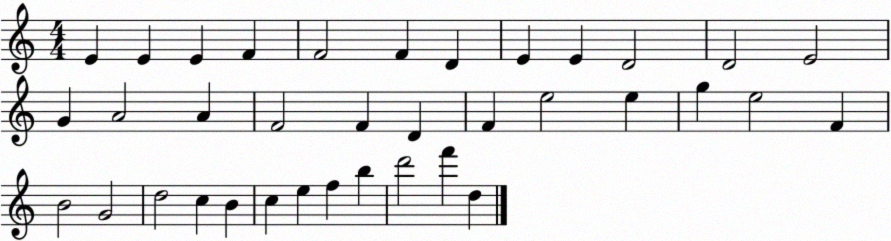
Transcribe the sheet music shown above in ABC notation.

X:1
T:
M:4/4
L:1/8
K:C
E2 E2 E2 F2 | F4 F2 D2 | E2 E2 D4 | D4 E4 |
G2 A4 A2 | F4 F2 D2 | F2 e4 e2 | g2 e4 F2 |
B4 G4 | d4 c2 B2 | c2 e2 f2 b2 | d'4 f'2 d2 |]